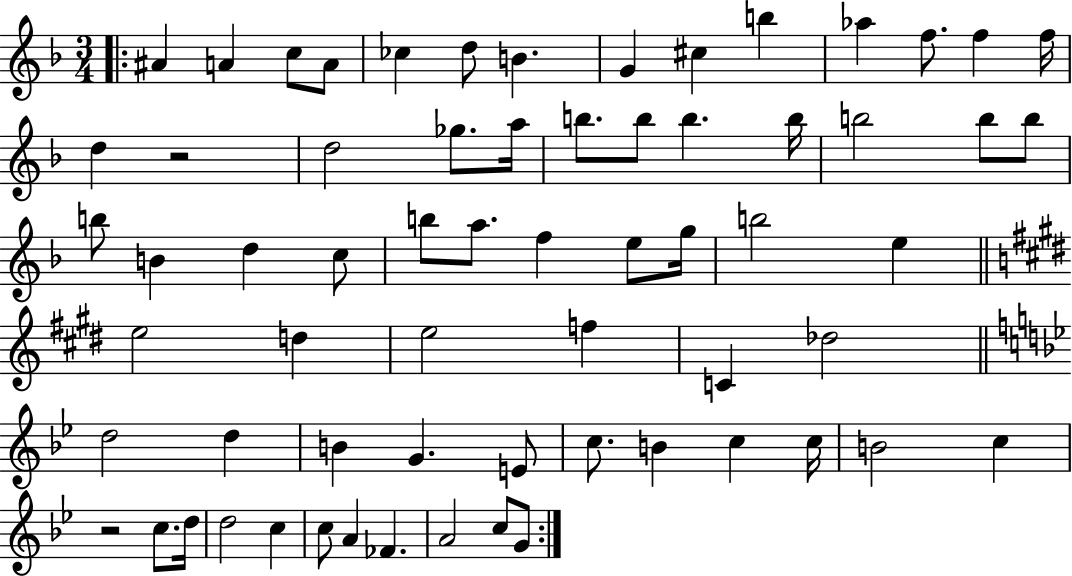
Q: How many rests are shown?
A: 2